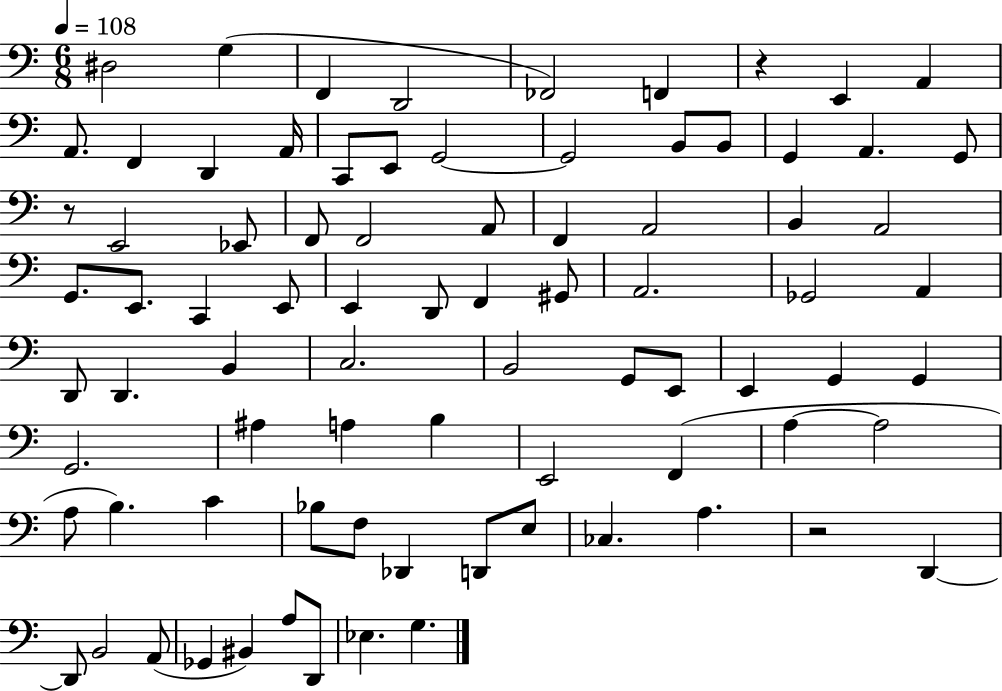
D#3/h G3/q F2/q D2/h Fb2/h F2/q R/q E2/q A2/q A2/e. F2/q D2/q A2/s C2/e E2/e G2/h G2/h B2/e B2/e G2/q A2/q. G2/e R/e E2/h Eb2/e F2/e F2/h A2/e F2/q A2/h B2/q A2/h G2/e. E2/e. C2/q E2/e E2/q D2/e F2/q G#2/e A2/h. Gb2/h A2/q D2/e D2/q. B2/q C3/h. B2/h G2/e E2/e E2/q G2/q G2/q G2/h. A#3/q A3/q B3/q E2/h F2/q A3/q A3/h A3/e B3/q. C4/q Bb3/e F3/e Db2/q D2/e E3/e Cb3/q. A3/q. R/h D2/q D2/e B2/h A2/e Gb2/q B#2/q A3/e D2/e Eb3/q. G3/q.